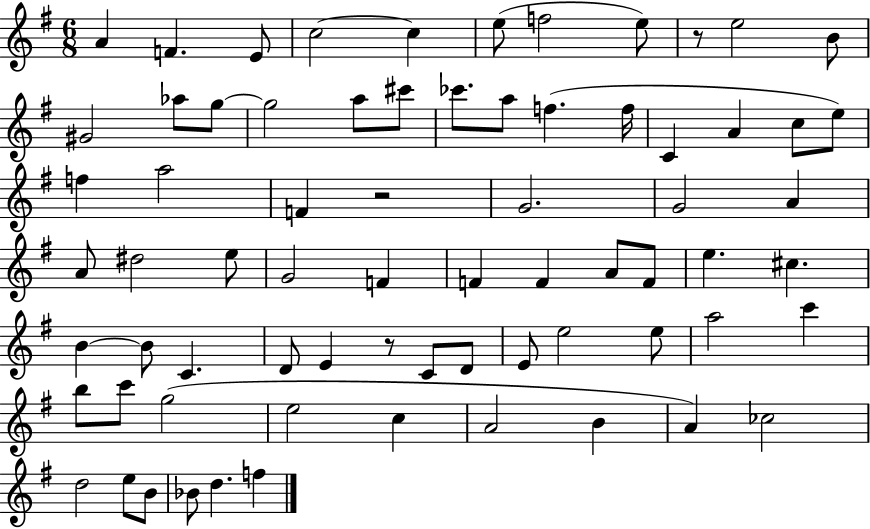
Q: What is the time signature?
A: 6/8